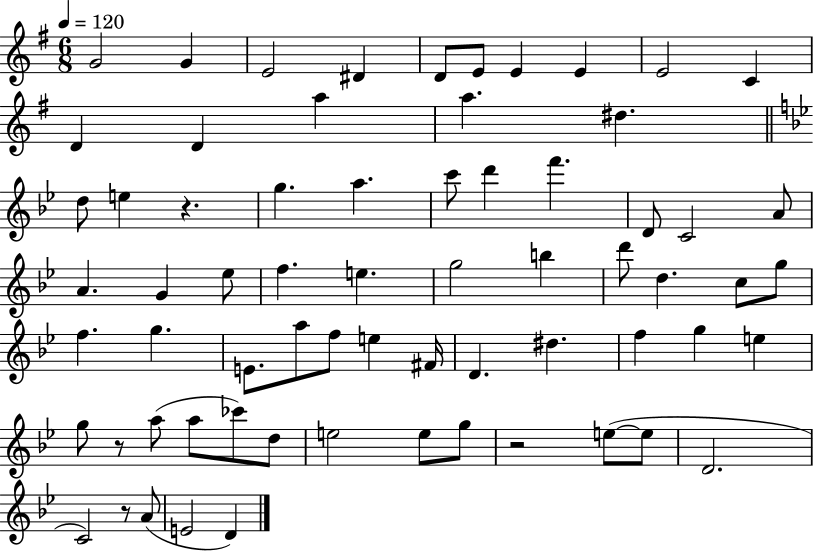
X:1
T:
M:6/8
L:1/8
Q:1/4=120
K:G
G4 G2 | E4 ^D2 | D E E2 E2 | E4 C2 |
D2 D2 a2 | a3 ^d3 ||
K:Bb
d =e2 z3 | g3 a3 | c' d'2 f'3 | D C4 A |
A3 G2 e | f3 =e3 | g4 =b2 | d' d3 c g |
f3 g3 | =E3/2 a f =e2 ^F/2 | D3 ^d3 | f2 g2 =e2 |
g z (a a _c') d | =e4 =e g | z4 (=e- =e | D6 |
C4) z (A | =E4 D2) |]